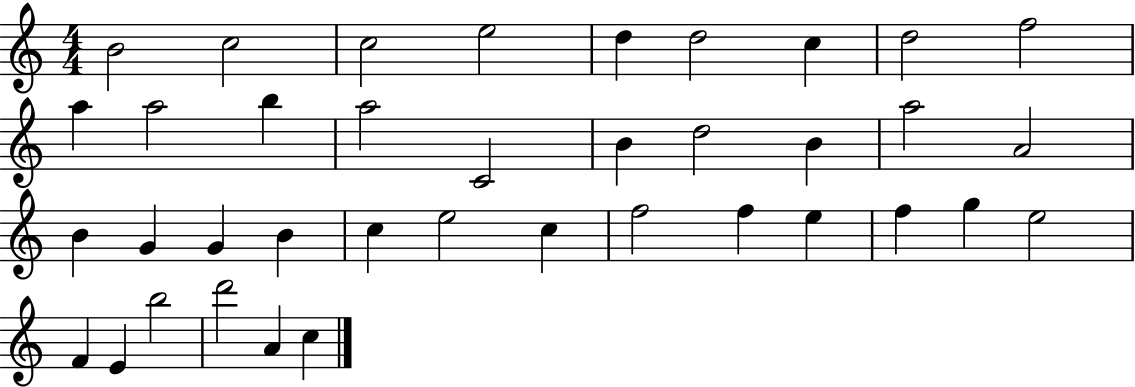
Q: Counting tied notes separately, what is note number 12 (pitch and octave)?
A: B5